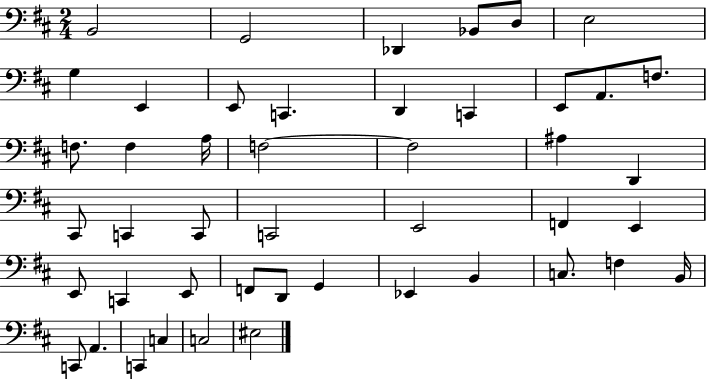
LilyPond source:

{
  \clef bass
  \numericTimeSignature
  \time 2/4
  \key d \major
  b,2 | g,2 | des,4 bes,8 d8 | e2 | \break g4 e,4 | e,8 c,4. | d,4 c,4 | e,8 a,8. f8. | \break f8. f4 a16 | f2~ | f2 | ais4 d,4 | \break cis,8 c,4 c,8 | c,2 | e,2 | f,4 e,4 | \break e,8 c,4 e,8 | f,8 d,8 g,4 | ees,4 b,4 | c8. f4 b,16 | \break c,8 a,4. | c,4 c4 | c2 | eis2 | \break \bar "|."
}